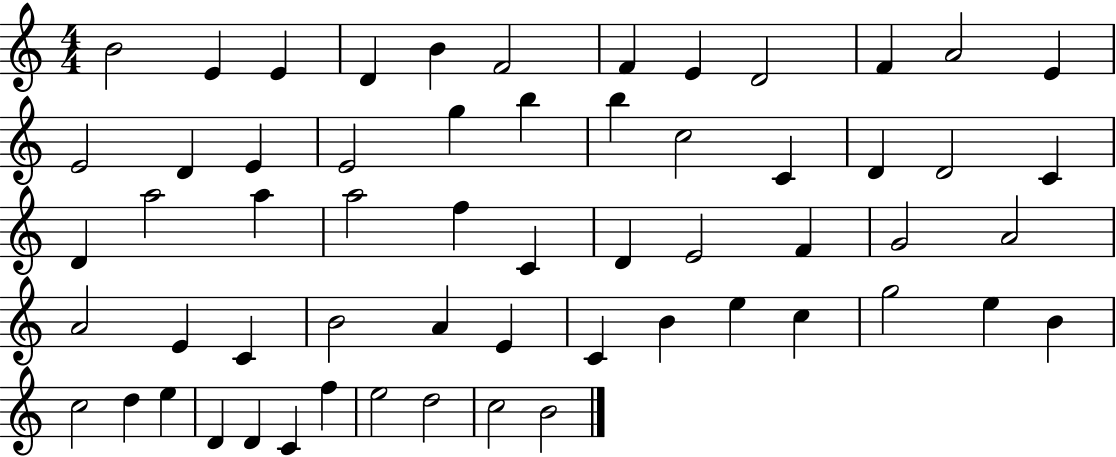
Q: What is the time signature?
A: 4/4